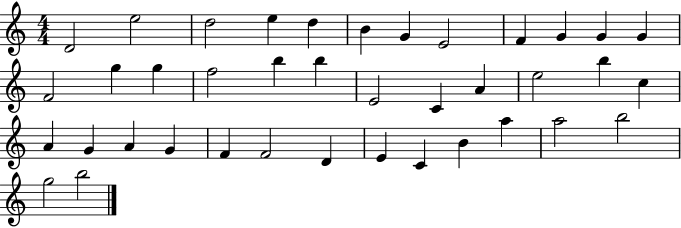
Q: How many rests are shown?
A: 0